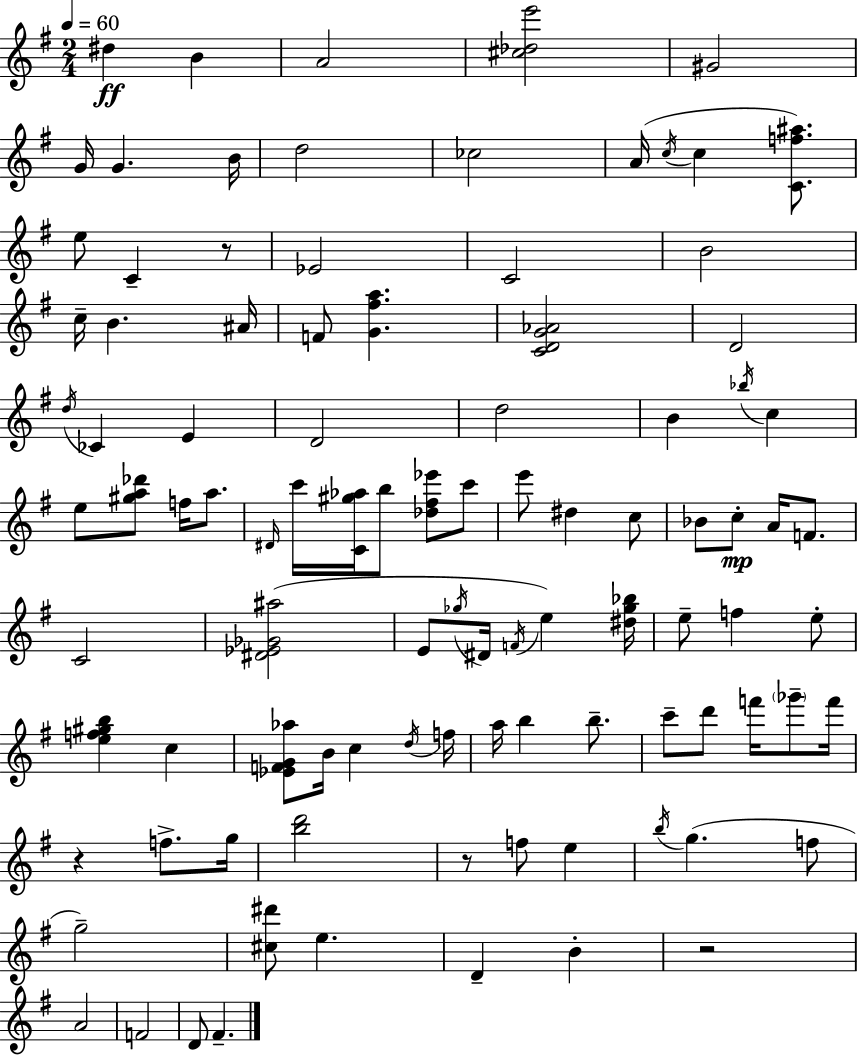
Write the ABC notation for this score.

X:1
T:
M:2/4
L:1/8
Q:1/4=60
K:Em
!ff!^d2 B2 | A4 | [^c_de']4 | ^G4 |
G/2 G3 B/2 | d4 | _c4 | (A/2 {/c/2} c2 [C=f^a]3/2) |
e !tenuto!C2 z | _E4 | C4 | B4 |
!tenuto!c/2 B3 ^A/2 | =F [G^fa]3 | [CDG_A]4 | D4 |
{/d/2} _C2 E2 | D4 | d4 | B2 {/_b/2} c2 |
e [^ga_d'] =f/2 a3/2 | {^D/2} c'/2 [C^g_a]/2 b [_df_e'] c' | e' ^d2 c | _B !mp!.c A/2 =F3/2 |
C4 | ([^D_E_G^a]4 | E {/_g/2} ^D/2 {/=F/2} e2) [^d_g_b]/2 | !tenuto!e =f2 .e |
[e=f^gb]2 c2 | [_E=FG_a] B/2 c2 {/d/2} =f/2 | a/2 b2 !tenuto!b3/2 | !tenuto!c' d' =f'/2 !tenuto!_g' =f'/2 |
z2 !accent!=f3/2 g/2 | [bd']4 | z =f e2 | {/b/2} (g3 =f |
!tenuto!g4) | [^c^d'] e3 | !tenuto!D2 .B2 | z4 |
A4 | =F4 | D !tenuto!F3 |]